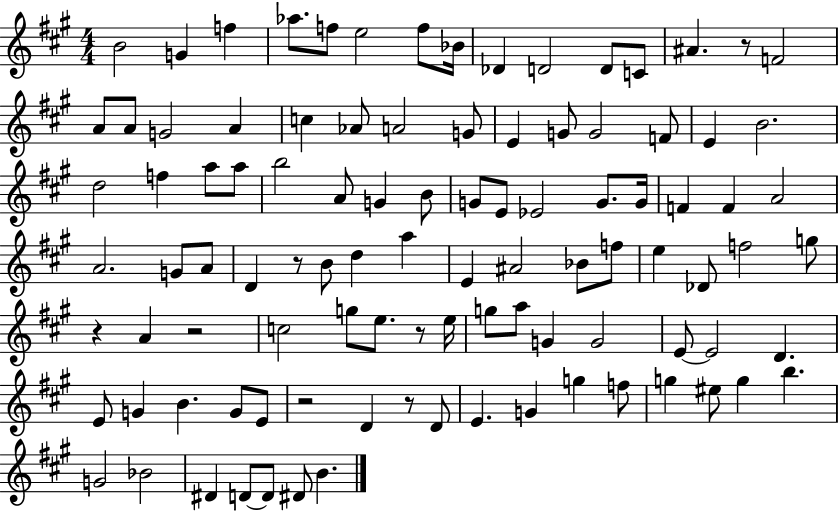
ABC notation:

X:1
T:
M:4/4
L:1/8
K:A
B4 =G2 =f2 | _a3/2 =f e4 =f _B/2 | _D2 =D4 =D =C | ^A3 z =F4 |
A A =G4 A2 | =c2 _A =A4 =G | E2 =G =G4 =F | E2 B6 |
d4 =f2 a a | b4 A =G2 B | =G E _E4 =G3/2 =G/2 | =F2 =F2 A4 |
A6 =G A | D2 z B d2 a2 | E2 ^A4 _B =f | e2 _D =f4 =g |
z2 A2 z4 | =c4 =g e3/2 z e/2 | =g a =G2 =G4 | E- E4 D3 |
E =G2 B3 =G E | z4 D2 z D | E3 =G2 =g2 =f | =g2 ^e =g2 b3 |
=G4 _B4 | ^D2 =D- =D ^D B3 |]